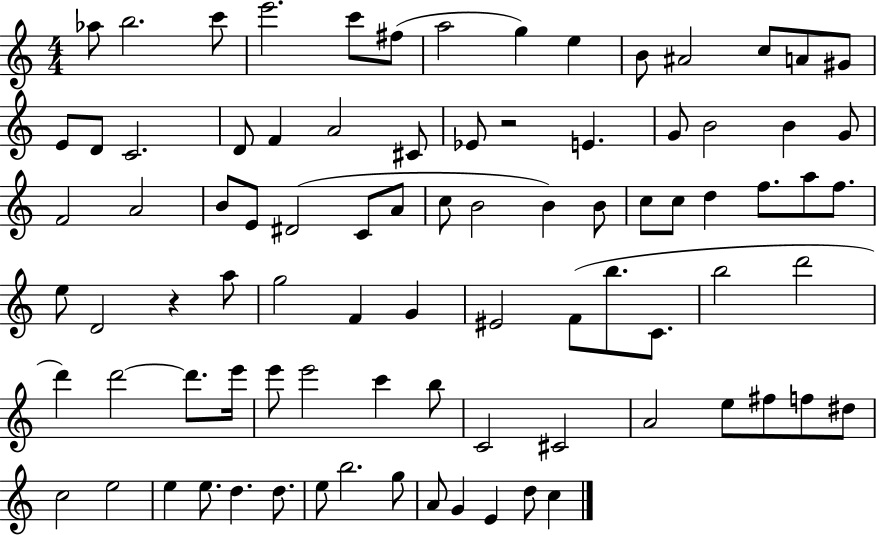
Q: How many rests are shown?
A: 2